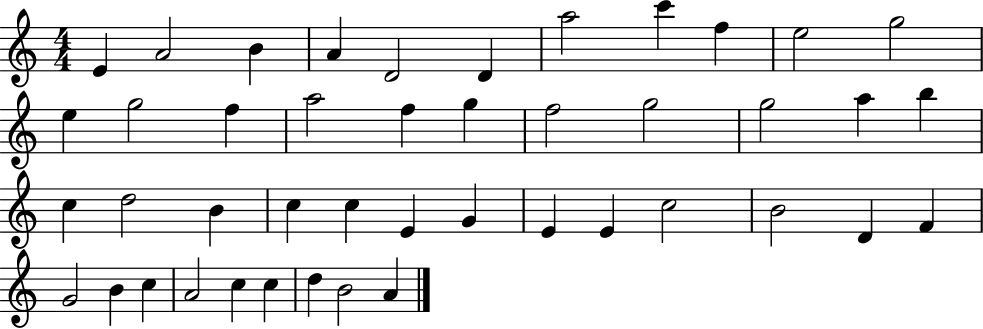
E4/q A4/h B4/q A4/q D4/h D4/q A5/h C6/q F5/q E5/h G5/h E5/q G5/h F5/q A5/h F5/q G5/q F5/h G5/h G5/h A5/q B5/q C5/q D5/h B4/q C5/q C5/q E4/q G4/q E4/q E4/q C5/h B4/h D4/q F4/q G4/h B4/q C5/q A4/h C5/q C5/q D5/q B4/h A4/q